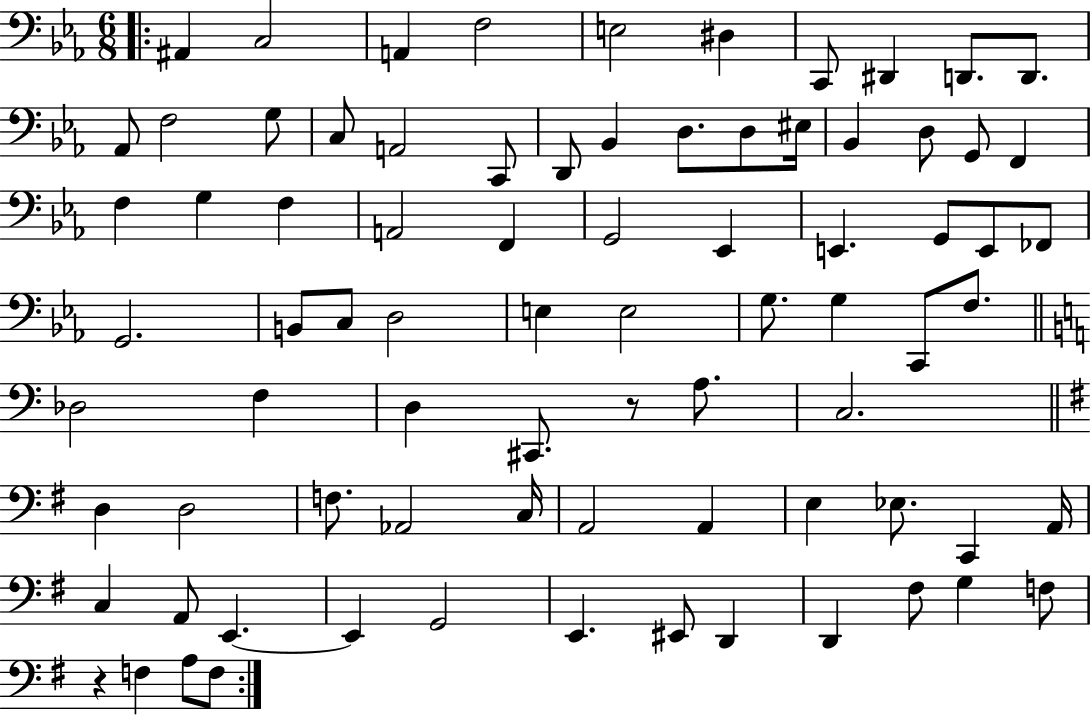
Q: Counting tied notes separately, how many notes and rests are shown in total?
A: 80